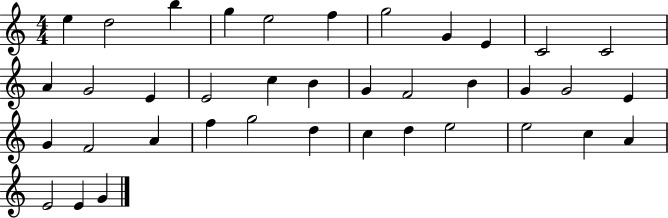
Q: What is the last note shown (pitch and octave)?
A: G4